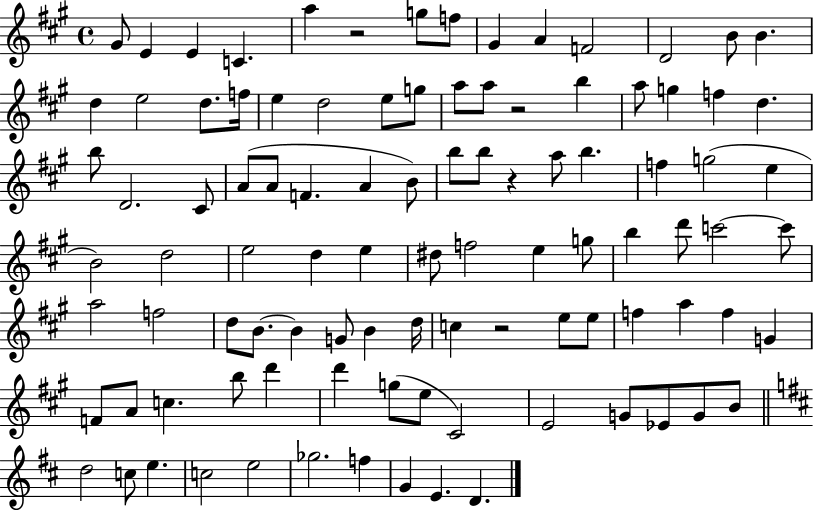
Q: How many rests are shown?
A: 4